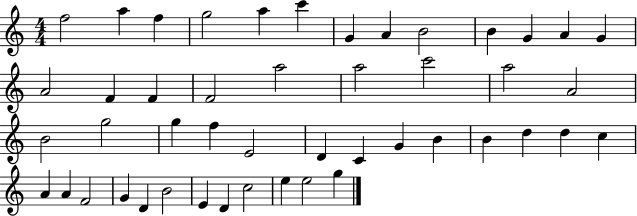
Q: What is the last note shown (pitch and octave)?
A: G5